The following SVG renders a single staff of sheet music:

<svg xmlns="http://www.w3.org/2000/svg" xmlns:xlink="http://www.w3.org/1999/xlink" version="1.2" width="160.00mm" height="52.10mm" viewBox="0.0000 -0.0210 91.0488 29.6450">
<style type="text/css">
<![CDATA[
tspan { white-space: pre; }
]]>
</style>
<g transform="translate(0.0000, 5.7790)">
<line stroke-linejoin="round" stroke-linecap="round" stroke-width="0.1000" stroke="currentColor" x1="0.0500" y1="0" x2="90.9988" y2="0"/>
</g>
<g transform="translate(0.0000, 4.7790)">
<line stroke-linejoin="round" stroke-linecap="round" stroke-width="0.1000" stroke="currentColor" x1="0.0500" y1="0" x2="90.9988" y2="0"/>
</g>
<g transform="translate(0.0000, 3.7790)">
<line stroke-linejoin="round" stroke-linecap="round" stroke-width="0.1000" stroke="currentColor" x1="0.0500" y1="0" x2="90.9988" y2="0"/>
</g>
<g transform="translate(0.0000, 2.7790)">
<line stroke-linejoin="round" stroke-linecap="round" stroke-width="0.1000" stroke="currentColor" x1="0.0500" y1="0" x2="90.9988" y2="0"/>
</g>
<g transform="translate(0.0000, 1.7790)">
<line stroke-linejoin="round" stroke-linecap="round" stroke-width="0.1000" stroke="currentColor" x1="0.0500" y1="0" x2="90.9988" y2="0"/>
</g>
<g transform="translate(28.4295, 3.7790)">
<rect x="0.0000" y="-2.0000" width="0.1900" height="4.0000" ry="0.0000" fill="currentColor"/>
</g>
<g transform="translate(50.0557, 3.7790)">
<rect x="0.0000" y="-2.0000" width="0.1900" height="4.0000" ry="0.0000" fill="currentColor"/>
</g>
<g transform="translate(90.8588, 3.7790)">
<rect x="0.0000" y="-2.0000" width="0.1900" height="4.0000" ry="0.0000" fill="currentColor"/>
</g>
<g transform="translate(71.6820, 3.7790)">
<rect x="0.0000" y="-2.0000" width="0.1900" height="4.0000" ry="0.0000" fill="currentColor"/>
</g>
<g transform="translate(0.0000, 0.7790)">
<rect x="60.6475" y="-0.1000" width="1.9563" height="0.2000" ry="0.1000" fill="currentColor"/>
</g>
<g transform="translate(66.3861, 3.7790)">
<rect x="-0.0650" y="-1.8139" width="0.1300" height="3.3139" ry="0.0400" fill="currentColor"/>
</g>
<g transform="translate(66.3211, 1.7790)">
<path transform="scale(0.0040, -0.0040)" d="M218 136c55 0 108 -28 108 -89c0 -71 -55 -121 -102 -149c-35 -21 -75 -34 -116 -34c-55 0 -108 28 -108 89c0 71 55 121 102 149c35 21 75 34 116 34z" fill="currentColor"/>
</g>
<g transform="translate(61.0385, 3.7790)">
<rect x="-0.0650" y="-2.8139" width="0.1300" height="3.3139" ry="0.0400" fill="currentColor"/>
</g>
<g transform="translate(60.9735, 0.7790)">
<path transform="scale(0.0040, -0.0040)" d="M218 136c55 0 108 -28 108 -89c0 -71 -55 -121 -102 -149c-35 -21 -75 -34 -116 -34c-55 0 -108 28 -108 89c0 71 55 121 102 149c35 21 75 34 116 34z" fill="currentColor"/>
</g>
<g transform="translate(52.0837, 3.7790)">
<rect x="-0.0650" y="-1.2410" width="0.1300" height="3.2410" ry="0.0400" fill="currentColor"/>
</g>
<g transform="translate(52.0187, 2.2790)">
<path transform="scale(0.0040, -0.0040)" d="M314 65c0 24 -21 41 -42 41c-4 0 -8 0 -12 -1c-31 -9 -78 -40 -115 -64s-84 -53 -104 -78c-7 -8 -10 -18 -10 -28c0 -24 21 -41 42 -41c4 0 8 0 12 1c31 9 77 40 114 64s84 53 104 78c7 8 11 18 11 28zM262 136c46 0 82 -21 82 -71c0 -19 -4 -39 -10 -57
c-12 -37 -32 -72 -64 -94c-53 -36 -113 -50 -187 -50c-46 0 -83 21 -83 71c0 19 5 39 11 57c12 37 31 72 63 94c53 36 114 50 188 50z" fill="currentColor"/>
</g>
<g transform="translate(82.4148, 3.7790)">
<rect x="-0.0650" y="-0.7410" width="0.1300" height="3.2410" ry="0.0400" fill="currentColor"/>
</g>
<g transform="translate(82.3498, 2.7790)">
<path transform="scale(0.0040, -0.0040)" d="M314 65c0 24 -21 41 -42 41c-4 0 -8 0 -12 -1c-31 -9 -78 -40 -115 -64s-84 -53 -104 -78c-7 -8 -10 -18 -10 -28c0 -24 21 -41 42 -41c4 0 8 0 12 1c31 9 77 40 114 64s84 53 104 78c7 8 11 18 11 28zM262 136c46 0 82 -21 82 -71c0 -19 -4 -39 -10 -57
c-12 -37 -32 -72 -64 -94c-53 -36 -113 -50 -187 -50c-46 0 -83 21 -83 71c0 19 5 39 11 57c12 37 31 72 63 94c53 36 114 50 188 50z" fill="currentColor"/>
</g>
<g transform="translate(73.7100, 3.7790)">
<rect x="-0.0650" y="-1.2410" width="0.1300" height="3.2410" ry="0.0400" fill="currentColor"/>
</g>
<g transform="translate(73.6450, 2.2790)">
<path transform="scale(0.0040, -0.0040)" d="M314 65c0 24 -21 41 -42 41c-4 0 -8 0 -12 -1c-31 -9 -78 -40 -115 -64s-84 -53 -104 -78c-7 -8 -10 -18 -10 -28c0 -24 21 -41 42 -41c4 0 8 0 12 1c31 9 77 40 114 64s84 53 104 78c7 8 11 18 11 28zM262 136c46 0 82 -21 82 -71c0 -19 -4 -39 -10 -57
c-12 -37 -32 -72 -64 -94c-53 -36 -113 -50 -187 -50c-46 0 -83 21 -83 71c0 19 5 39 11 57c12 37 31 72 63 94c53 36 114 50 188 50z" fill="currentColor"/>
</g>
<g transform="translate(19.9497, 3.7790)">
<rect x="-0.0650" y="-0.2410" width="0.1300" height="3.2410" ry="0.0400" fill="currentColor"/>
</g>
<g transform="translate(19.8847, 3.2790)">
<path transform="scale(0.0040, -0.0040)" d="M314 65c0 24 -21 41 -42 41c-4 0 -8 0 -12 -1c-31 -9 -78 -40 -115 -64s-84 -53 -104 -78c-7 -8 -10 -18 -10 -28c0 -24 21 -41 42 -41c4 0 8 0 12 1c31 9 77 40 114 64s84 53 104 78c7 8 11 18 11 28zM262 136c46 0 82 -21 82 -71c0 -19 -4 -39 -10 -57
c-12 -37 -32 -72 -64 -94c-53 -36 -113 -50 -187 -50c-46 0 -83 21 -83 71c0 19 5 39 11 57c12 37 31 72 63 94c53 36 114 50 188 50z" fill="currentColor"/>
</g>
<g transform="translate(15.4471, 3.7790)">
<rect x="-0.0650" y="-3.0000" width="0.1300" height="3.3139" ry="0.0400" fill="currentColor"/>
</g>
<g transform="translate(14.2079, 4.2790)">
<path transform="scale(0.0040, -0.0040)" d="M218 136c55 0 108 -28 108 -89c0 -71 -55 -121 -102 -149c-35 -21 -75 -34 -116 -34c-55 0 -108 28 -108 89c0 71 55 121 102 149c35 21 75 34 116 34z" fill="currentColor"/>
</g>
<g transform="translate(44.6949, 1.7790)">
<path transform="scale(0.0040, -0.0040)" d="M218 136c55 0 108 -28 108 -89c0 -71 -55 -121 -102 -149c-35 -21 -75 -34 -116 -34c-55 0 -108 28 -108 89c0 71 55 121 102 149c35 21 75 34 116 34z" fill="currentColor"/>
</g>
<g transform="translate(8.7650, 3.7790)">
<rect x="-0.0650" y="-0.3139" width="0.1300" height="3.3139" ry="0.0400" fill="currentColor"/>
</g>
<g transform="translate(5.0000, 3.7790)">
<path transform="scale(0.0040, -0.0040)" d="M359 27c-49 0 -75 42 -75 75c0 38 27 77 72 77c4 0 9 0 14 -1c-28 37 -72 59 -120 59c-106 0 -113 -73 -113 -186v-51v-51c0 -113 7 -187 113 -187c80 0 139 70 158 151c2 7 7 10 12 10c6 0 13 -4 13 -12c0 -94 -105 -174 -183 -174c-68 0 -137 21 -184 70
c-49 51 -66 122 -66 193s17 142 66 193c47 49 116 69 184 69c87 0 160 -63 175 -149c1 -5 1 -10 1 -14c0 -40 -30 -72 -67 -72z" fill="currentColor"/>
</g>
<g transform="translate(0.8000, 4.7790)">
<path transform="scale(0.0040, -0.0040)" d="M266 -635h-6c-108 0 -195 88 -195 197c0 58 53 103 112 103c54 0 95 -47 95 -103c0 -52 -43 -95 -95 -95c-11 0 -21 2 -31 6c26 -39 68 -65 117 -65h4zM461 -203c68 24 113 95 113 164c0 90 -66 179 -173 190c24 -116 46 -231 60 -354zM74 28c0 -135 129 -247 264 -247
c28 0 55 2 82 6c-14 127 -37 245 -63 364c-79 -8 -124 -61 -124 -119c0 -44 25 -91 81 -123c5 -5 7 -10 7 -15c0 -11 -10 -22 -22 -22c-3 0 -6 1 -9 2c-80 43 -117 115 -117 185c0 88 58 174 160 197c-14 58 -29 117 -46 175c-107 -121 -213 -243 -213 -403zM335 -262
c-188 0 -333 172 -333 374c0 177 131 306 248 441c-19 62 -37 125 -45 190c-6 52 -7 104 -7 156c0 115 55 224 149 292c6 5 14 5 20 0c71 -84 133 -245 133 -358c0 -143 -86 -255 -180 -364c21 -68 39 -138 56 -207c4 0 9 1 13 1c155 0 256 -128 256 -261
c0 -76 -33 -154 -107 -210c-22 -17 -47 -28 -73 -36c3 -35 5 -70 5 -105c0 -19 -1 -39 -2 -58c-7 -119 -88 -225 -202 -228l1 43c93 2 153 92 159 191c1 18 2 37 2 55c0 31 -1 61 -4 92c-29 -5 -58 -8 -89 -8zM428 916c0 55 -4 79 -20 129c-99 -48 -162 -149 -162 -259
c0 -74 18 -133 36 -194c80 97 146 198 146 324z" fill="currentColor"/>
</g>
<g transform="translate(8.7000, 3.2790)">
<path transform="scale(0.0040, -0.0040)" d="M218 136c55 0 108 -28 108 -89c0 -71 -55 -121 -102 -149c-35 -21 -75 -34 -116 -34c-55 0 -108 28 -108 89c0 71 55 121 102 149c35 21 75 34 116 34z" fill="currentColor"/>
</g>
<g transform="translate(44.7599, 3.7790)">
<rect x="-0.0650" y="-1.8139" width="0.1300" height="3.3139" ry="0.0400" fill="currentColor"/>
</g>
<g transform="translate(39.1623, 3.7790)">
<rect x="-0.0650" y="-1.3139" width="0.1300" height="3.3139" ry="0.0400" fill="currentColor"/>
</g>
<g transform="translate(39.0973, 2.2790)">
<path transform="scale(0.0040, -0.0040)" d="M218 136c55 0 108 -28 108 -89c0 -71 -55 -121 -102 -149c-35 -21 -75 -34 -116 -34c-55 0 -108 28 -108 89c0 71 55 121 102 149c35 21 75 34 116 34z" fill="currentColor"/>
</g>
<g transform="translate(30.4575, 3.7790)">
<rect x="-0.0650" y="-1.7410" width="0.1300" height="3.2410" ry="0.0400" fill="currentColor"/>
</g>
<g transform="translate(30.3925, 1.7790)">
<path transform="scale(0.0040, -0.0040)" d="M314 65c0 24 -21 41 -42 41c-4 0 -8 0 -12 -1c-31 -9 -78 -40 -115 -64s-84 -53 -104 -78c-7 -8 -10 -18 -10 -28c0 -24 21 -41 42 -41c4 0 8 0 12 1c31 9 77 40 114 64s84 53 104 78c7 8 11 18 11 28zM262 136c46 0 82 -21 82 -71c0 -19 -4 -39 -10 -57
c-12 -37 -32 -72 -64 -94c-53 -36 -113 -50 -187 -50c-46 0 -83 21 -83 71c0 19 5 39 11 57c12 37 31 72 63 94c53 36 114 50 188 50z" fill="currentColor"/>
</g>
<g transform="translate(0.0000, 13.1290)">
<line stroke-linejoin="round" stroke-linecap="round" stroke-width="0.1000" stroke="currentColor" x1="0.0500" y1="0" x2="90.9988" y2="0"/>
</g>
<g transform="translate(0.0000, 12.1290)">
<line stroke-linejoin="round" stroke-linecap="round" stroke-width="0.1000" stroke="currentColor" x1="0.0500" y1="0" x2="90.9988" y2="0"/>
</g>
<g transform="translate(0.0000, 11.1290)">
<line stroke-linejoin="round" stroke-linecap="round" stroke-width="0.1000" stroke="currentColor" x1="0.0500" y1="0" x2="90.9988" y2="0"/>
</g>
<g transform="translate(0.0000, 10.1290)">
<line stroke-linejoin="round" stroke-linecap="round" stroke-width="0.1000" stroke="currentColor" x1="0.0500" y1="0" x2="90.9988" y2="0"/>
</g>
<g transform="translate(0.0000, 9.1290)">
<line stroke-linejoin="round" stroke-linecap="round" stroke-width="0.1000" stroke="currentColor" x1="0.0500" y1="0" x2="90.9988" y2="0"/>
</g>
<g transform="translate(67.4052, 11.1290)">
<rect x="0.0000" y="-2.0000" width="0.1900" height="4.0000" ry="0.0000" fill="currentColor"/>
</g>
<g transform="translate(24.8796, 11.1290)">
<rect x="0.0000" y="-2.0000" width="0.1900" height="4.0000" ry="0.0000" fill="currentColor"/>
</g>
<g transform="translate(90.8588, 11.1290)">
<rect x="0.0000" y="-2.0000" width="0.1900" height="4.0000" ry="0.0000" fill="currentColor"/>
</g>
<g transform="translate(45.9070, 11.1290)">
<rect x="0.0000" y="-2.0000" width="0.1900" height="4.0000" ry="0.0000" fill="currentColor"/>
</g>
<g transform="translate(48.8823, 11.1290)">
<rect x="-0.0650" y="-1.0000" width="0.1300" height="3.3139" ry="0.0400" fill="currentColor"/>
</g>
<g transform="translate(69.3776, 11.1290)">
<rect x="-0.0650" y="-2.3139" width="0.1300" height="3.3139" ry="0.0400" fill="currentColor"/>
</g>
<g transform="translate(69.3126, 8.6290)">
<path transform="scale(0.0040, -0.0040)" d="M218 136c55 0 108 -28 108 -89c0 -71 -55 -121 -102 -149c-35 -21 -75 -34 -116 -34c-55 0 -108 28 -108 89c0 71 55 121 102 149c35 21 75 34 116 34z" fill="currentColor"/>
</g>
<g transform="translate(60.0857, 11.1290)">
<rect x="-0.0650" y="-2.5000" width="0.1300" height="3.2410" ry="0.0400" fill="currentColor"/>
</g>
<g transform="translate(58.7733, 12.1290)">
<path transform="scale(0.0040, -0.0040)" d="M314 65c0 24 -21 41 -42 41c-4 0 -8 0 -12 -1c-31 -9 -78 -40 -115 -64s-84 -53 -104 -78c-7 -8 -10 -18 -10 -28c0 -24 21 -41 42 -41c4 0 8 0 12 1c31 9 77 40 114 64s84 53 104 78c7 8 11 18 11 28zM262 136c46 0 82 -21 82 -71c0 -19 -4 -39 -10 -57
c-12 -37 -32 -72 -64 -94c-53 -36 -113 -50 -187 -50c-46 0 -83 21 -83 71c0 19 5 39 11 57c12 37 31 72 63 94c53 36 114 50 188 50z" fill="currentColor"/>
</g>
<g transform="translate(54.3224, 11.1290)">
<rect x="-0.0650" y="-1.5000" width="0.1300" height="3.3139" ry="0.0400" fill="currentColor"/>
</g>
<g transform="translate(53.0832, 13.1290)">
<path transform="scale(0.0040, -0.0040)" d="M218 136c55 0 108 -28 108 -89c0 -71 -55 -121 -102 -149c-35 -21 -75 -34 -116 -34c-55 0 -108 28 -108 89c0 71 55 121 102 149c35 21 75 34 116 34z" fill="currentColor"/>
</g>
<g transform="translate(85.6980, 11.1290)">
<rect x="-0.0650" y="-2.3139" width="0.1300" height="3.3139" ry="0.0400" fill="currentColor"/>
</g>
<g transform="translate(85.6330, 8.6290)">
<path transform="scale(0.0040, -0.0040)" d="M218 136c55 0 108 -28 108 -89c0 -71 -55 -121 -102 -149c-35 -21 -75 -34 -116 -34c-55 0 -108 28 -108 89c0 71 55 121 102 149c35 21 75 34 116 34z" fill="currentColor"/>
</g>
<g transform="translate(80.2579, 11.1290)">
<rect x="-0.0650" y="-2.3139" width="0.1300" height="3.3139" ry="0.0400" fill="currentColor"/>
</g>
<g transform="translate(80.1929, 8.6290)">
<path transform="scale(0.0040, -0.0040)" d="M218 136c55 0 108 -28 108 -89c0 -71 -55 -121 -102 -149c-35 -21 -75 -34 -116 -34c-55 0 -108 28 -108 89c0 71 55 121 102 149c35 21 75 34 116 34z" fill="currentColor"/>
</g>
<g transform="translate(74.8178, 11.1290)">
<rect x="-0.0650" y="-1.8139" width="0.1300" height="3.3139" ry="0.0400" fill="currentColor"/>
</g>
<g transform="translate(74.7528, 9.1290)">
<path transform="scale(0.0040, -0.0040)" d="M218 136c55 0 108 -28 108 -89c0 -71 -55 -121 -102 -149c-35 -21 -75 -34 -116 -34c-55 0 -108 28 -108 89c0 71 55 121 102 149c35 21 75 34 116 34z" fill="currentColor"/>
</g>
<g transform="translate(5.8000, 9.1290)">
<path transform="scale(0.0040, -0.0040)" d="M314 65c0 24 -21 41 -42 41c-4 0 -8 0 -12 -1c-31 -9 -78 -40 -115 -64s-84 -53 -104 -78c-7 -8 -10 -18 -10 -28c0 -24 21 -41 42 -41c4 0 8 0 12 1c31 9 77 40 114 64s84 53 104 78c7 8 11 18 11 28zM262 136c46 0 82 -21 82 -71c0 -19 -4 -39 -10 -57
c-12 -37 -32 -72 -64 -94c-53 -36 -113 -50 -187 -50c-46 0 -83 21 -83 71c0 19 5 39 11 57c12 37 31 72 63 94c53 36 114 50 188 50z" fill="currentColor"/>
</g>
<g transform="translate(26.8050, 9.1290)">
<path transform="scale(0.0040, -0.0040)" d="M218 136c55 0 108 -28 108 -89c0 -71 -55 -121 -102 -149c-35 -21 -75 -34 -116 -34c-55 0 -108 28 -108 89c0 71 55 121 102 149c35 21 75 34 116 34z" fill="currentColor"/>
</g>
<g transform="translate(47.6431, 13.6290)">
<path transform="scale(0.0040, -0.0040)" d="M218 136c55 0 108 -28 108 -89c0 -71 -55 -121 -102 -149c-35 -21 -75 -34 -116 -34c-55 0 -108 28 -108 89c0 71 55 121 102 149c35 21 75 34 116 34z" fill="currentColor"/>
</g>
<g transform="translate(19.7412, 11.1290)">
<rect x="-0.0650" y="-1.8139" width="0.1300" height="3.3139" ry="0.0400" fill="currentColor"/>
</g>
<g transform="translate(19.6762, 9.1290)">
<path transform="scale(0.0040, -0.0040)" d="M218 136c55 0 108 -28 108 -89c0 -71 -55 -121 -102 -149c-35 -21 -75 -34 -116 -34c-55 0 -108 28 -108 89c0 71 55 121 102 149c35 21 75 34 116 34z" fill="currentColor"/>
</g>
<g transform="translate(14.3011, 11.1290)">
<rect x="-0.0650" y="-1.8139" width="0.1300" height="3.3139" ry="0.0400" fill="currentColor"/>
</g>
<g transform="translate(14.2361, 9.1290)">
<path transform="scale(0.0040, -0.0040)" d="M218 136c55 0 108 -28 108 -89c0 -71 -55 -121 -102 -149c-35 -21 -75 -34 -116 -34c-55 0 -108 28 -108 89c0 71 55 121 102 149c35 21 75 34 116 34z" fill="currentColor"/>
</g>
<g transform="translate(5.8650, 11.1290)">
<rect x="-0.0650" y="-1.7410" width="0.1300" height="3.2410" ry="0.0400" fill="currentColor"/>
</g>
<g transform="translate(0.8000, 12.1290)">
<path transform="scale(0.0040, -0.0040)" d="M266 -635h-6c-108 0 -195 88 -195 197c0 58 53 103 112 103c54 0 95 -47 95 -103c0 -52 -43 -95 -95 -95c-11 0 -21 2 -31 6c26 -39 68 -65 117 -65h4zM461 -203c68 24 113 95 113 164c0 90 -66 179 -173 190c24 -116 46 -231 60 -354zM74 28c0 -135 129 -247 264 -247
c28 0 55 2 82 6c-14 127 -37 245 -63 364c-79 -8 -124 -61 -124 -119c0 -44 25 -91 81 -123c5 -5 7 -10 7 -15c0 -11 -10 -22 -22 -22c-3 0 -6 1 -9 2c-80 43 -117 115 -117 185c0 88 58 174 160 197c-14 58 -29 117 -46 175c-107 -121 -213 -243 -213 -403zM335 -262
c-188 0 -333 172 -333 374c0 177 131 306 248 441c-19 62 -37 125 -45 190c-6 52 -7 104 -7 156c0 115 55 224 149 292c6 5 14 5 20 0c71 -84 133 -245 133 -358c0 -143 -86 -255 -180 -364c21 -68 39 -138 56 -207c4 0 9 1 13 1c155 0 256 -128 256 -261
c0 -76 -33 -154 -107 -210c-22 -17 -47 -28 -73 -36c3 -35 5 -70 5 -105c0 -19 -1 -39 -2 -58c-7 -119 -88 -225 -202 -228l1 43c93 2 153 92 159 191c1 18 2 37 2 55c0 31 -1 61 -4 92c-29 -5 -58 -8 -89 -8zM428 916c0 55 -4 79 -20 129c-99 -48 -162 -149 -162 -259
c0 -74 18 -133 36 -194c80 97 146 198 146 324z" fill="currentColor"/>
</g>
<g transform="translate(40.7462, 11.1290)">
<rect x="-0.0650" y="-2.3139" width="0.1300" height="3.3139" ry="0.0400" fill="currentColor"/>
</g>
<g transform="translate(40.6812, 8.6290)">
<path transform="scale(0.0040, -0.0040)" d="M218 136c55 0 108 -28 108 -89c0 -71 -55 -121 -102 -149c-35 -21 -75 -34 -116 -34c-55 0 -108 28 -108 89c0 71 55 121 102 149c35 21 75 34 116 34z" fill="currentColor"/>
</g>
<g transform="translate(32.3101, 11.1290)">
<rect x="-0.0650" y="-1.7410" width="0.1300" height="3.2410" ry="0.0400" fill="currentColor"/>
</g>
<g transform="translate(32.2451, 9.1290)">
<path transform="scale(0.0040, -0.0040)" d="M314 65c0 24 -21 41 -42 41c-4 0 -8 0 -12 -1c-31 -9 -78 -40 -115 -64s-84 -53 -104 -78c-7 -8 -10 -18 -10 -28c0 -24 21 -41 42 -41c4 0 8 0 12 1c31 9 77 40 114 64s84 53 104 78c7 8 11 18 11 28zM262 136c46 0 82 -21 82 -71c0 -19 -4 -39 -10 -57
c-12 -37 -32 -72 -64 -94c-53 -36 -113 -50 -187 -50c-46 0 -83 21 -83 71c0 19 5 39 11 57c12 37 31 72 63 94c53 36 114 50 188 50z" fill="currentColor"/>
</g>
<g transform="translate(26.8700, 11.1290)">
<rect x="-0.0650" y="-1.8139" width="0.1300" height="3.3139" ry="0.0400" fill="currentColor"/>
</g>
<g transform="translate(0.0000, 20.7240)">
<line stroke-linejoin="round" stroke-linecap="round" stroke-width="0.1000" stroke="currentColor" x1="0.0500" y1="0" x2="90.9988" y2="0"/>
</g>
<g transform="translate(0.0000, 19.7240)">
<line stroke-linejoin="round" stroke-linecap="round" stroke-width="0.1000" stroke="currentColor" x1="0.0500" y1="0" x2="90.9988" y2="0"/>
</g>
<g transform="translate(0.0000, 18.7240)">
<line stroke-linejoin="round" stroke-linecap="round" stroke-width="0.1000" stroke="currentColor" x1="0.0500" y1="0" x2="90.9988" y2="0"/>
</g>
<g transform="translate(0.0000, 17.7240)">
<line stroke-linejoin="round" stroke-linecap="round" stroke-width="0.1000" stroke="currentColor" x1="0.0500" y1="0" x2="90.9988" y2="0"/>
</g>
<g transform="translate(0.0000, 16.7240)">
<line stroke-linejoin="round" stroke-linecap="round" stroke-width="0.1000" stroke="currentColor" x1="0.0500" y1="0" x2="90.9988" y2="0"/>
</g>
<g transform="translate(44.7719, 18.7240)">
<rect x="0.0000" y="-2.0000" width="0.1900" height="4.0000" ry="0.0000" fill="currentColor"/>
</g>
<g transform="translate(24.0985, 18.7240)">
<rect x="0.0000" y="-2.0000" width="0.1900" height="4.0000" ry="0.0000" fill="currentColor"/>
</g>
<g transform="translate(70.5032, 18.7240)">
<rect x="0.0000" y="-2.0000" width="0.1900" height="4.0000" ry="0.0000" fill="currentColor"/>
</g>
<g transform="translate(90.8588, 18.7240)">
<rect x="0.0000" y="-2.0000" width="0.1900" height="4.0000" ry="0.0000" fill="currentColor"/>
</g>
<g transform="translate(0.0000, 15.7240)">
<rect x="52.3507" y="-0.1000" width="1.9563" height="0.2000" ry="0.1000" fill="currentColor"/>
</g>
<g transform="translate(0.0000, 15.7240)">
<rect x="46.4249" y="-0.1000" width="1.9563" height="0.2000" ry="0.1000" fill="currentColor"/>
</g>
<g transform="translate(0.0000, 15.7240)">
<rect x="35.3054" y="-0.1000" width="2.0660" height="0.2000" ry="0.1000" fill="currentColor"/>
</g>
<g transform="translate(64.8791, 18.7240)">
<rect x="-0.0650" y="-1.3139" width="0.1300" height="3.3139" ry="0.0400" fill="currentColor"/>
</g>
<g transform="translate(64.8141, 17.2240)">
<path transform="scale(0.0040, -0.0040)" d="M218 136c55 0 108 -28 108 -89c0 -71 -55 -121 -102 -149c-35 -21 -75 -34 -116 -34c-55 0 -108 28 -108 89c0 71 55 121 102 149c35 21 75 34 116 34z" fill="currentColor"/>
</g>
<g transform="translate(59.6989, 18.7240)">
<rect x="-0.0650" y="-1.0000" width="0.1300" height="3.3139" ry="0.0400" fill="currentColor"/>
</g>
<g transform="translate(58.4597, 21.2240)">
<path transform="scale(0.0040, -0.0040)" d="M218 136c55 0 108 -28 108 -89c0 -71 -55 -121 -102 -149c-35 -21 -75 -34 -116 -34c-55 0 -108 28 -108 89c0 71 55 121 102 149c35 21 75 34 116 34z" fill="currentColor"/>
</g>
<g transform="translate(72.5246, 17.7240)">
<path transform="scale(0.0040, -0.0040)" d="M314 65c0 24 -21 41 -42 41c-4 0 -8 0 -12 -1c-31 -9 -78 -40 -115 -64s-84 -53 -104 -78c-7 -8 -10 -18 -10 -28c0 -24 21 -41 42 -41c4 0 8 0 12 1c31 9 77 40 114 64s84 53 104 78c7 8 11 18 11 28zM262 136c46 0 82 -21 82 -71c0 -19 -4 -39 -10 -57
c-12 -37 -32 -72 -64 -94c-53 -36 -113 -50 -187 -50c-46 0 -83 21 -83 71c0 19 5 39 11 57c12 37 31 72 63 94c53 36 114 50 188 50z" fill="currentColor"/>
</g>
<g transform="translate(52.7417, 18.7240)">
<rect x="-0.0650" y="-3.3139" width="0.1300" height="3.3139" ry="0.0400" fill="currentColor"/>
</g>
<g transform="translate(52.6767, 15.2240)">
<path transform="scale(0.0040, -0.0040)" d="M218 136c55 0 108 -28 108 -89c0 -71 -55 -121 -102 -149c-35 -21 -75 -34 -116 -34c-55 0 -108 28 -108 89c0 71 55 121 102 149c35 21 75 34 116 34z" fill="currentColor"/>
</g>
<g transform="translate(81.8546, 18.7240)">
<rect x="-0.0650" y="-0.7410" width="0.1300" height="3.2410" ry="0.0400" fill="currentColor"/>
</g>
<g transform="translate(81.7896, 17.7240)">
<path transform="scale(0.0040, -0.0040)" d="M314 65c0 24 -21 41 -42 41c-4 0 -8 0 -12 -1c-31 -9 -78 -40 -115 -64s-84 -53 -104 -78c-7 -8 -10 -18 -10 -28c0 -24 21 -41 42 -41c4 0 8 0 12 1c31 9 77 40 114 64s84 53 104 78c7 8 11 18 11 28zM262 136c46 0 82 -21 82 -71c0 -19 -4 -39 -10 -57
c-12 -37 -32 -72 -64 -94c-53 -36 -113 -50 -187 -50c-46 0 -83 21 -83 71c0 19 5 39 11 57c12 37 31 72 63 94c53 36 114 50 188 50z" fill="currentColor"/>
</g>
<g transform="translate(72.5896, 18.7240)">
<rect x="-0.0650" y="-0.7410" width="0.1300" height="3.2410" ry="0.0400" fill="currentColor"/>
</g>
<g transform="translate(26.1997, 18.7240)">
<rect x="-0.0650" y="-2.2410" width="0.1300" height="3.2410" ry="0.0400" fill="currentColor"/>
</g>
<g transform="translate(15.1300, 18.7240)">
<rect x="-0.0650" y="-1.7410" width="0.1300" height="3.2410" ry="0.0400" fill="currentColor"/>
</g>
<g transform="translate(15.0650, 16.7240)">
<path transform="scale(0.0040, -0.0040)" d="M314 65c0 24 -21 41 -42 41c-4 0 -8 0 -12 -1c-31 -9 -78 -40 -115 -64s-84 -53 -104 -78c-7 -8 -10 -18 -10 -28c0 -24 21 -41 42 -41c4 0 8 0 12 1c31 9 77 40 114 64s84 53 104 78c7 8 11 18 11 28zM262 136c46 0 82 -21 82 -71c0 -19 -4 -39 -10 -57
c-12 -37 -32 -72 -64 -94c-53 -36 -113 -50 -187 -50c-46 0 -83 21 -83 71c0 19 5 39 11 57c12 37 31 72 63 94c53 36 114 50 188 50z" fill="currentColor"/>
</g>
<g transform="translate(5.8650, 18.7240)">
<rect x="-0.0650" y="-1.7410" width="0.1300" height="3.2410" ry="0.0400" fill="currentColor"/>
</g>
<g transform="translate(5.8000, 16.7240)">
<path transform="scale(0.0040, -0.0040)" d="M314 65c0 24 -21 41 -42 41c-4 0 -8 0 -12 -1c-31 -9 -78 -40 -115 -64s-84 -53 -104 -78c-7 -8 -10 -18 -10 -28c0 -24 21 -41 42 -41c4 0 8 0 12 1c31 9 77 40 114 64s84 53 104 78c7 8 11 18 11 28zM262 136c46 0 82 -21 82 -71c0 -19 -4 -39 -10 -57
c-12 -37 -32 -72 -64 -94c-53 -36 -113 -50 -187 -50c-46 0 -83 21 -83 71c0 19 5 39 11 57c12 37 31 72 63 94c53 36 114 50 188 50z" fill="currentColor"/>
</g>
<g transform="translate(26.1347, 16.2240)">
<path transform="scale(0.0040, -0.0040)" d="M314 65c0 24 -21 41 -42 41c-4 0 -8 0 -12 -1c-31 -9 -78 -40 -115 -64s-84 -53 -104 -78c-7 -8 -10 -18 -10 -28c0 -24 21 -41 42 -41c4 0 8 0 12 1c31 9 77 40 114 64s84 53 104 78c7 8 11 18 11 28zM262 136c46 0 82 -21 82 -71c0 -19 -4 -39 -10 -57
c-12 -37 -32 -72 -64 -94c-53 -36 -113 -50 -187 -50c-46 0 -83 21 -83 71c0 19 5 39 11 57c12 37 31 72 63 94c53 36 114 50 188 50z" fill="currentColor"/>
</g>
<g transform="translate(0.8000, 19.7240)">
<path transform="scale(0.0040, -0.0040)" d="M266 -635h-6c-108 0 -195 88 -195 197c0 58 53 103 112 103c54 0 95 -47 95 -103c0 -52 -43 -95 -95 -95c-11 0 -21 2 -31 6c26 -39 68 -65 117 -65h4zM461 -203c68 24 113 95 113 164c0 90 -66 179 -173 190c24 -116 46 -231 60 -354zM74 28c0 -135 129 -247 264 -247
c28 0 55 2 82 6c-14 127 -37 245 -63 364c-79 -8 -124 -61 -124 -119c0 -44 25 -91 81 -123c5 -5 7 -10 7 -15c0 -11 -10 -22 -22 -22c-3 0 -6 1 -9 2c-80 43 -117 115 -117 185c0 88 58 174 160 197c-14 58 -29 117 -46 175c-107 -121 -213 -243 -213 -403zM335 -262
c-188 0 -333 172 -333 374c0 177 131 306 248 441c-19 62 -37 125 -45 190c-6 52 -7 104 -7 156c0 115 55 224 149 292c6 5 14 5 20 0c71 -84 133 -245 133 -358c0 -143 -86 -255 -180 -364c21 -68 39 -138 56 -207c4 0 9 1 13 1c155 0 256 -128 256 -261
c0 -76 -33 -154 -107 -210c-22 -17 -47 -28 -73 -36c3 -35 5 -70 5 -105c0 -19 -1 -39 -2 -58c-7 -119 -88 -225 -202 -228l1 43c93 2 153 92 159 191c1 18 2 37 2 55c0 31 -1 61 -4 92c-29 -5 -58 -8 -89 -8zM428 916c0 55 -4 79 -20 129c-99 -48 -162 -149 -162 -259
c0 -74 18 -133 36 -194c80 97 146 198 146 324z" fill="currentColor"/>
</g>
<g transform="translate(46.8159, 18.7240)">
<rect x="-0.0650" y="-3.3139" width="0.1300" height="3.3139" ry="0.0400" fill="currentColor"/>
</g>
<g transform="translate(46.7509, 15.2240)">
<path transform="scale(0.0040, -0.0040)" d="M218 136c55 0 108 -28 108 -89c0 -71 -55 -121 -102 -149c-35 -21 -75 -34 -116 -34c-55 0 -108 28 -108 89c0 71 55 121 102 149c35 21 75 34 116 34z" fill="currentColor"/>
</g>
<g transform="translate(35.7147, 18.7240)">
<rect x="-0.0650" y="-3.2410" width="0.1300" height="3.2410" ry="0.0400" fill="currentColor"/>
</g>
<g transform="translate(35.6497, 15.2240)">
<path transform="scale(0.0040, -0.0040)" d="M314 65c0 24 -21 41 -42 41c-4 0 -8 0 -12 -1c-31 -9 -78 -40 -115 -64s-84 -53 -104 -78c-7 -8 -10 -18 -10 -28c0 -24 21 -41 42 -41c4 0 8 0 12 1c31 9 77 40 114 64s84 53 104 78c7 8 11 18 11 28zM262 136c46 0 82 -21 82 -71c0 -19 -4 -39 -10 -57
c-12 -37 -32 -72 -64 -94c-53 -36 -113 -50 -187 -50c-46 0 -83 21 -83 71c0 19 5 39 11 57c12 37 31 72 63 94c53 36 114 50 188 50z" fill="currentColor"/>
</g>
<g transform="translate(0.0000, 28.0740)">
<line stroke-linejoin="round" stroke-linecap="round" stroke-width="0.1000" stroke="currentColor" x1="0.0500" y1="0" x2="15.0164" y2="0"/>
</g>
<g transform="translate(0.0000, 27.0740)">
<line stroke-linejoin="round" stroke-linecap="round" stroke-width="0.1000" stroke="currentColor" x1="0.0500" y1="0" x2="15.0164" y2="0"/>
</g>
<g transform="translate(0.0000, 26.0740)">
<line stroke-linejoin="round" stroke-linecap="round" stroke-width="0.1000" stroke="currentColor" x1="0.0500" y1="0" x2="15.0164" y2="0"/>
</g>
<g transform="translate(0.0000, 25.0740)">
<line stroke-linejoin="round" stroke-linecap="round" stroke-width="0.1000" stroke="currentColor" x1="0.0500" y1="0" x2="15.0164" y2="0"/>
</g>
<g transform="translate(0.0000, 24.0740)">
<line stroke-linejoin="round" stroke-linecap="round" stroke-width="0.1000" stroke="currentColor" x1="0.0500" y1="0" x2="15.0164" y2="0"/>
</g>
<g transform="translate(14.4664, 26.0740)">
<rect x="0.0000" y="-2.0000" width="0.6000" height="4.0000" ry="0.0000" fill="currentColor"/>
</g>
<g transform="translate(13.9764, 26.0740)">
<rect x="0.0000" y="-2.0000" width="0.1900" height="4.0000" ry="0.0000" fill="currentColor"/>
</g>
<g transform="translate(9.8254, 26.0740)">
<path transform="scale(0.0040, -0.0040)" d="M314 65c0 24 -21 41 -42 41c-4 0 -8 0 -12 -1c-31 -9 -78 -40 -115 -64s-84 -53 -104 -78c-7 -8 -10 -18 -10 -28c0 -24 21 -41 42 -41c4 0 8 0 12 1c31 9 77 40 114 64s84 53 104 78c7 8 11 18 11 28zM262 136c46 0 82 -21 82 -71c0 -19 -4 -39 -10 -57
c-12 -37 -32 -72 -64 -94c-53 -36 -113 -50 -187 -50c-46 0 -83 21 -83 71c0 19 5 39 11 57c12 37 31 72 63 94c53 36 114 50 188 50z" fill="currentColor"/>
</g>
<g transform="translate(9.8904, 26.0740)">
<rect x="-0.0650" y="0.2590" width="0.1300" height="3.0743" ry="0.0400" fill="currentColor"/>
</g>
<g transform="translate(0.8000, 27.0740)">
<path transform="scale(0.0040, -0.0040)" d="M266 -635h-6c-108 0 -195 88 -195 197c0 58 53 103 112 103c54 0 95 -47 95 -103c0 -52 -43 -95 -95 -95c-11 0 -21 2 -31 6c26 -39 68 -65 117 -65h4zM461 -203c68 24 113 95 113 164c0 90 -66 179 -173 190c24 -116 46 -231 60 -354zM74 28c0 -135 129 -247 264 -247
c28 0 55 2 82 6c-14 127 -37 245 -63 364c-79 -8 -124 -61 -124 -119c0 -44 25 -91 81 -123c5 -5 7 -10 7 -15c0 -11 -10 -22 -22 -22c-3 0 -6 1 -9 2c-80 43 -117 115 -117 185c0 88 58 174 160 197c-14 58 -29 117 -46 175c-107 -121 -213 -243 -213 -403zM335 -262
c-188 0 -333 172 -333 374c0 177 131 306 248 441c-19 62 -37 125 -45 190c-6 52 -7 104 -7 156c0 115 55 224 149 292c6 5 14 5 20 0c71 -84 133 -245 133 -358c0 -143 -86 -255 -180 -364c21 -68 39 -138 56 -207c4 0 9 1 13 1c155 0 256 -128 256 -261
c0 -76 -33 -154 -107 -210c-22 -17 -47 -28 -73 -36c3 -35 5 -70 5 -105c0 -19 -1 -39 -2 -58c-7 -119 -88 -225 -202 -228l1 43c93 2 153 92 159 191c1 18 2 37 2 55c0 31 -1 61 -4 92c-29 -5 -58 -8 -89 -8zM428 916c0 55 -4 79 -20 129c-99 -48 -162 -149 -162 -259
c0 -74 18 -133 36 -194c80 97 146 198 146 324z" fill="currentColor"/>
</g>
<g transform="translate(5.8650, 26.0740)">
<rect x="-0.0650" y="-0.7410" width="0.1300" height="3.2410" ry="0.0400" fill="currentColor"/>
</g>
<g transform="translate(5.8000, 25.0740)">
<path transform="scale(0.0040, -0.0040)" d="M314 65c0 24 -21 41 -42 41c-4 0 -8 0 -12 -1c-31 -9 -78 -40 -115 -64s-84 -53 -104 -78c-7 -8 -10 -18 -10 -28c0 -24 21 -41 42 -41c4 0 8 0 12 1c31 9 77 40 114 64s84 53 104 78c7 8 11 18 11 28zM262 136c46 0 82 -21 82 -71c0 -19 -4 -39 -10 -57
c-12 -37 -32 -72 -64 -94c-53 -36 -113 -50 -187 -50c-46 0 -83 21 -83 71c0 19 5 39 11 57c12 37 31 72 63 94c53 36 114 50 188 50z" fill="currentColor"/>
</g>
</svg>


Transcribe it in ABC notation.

X:1
T:
M:C
L:1/8
K:C
c2 A2 c4 | f4 e2 f2 | e4 a2 f2 | e4 d4 |
f4 f2 f2 | f2 f4 g2 | D2 E2 G4 | g2 f2 g2 g2 |
f4 f4 | g4 b4 | b2 b2 D2 e2 | d4 d4 |
d4 B4 |]